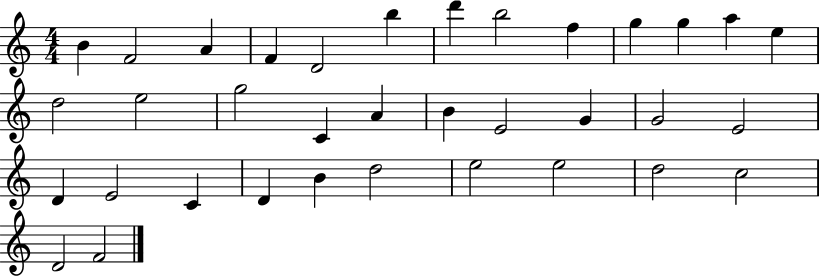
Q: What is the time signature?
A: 4/4